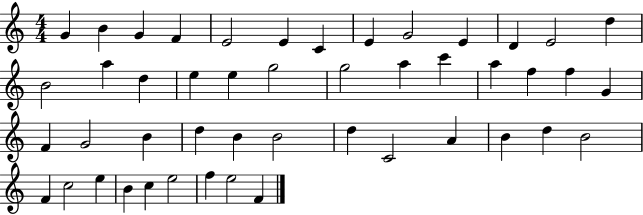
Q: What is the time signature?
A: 4/4